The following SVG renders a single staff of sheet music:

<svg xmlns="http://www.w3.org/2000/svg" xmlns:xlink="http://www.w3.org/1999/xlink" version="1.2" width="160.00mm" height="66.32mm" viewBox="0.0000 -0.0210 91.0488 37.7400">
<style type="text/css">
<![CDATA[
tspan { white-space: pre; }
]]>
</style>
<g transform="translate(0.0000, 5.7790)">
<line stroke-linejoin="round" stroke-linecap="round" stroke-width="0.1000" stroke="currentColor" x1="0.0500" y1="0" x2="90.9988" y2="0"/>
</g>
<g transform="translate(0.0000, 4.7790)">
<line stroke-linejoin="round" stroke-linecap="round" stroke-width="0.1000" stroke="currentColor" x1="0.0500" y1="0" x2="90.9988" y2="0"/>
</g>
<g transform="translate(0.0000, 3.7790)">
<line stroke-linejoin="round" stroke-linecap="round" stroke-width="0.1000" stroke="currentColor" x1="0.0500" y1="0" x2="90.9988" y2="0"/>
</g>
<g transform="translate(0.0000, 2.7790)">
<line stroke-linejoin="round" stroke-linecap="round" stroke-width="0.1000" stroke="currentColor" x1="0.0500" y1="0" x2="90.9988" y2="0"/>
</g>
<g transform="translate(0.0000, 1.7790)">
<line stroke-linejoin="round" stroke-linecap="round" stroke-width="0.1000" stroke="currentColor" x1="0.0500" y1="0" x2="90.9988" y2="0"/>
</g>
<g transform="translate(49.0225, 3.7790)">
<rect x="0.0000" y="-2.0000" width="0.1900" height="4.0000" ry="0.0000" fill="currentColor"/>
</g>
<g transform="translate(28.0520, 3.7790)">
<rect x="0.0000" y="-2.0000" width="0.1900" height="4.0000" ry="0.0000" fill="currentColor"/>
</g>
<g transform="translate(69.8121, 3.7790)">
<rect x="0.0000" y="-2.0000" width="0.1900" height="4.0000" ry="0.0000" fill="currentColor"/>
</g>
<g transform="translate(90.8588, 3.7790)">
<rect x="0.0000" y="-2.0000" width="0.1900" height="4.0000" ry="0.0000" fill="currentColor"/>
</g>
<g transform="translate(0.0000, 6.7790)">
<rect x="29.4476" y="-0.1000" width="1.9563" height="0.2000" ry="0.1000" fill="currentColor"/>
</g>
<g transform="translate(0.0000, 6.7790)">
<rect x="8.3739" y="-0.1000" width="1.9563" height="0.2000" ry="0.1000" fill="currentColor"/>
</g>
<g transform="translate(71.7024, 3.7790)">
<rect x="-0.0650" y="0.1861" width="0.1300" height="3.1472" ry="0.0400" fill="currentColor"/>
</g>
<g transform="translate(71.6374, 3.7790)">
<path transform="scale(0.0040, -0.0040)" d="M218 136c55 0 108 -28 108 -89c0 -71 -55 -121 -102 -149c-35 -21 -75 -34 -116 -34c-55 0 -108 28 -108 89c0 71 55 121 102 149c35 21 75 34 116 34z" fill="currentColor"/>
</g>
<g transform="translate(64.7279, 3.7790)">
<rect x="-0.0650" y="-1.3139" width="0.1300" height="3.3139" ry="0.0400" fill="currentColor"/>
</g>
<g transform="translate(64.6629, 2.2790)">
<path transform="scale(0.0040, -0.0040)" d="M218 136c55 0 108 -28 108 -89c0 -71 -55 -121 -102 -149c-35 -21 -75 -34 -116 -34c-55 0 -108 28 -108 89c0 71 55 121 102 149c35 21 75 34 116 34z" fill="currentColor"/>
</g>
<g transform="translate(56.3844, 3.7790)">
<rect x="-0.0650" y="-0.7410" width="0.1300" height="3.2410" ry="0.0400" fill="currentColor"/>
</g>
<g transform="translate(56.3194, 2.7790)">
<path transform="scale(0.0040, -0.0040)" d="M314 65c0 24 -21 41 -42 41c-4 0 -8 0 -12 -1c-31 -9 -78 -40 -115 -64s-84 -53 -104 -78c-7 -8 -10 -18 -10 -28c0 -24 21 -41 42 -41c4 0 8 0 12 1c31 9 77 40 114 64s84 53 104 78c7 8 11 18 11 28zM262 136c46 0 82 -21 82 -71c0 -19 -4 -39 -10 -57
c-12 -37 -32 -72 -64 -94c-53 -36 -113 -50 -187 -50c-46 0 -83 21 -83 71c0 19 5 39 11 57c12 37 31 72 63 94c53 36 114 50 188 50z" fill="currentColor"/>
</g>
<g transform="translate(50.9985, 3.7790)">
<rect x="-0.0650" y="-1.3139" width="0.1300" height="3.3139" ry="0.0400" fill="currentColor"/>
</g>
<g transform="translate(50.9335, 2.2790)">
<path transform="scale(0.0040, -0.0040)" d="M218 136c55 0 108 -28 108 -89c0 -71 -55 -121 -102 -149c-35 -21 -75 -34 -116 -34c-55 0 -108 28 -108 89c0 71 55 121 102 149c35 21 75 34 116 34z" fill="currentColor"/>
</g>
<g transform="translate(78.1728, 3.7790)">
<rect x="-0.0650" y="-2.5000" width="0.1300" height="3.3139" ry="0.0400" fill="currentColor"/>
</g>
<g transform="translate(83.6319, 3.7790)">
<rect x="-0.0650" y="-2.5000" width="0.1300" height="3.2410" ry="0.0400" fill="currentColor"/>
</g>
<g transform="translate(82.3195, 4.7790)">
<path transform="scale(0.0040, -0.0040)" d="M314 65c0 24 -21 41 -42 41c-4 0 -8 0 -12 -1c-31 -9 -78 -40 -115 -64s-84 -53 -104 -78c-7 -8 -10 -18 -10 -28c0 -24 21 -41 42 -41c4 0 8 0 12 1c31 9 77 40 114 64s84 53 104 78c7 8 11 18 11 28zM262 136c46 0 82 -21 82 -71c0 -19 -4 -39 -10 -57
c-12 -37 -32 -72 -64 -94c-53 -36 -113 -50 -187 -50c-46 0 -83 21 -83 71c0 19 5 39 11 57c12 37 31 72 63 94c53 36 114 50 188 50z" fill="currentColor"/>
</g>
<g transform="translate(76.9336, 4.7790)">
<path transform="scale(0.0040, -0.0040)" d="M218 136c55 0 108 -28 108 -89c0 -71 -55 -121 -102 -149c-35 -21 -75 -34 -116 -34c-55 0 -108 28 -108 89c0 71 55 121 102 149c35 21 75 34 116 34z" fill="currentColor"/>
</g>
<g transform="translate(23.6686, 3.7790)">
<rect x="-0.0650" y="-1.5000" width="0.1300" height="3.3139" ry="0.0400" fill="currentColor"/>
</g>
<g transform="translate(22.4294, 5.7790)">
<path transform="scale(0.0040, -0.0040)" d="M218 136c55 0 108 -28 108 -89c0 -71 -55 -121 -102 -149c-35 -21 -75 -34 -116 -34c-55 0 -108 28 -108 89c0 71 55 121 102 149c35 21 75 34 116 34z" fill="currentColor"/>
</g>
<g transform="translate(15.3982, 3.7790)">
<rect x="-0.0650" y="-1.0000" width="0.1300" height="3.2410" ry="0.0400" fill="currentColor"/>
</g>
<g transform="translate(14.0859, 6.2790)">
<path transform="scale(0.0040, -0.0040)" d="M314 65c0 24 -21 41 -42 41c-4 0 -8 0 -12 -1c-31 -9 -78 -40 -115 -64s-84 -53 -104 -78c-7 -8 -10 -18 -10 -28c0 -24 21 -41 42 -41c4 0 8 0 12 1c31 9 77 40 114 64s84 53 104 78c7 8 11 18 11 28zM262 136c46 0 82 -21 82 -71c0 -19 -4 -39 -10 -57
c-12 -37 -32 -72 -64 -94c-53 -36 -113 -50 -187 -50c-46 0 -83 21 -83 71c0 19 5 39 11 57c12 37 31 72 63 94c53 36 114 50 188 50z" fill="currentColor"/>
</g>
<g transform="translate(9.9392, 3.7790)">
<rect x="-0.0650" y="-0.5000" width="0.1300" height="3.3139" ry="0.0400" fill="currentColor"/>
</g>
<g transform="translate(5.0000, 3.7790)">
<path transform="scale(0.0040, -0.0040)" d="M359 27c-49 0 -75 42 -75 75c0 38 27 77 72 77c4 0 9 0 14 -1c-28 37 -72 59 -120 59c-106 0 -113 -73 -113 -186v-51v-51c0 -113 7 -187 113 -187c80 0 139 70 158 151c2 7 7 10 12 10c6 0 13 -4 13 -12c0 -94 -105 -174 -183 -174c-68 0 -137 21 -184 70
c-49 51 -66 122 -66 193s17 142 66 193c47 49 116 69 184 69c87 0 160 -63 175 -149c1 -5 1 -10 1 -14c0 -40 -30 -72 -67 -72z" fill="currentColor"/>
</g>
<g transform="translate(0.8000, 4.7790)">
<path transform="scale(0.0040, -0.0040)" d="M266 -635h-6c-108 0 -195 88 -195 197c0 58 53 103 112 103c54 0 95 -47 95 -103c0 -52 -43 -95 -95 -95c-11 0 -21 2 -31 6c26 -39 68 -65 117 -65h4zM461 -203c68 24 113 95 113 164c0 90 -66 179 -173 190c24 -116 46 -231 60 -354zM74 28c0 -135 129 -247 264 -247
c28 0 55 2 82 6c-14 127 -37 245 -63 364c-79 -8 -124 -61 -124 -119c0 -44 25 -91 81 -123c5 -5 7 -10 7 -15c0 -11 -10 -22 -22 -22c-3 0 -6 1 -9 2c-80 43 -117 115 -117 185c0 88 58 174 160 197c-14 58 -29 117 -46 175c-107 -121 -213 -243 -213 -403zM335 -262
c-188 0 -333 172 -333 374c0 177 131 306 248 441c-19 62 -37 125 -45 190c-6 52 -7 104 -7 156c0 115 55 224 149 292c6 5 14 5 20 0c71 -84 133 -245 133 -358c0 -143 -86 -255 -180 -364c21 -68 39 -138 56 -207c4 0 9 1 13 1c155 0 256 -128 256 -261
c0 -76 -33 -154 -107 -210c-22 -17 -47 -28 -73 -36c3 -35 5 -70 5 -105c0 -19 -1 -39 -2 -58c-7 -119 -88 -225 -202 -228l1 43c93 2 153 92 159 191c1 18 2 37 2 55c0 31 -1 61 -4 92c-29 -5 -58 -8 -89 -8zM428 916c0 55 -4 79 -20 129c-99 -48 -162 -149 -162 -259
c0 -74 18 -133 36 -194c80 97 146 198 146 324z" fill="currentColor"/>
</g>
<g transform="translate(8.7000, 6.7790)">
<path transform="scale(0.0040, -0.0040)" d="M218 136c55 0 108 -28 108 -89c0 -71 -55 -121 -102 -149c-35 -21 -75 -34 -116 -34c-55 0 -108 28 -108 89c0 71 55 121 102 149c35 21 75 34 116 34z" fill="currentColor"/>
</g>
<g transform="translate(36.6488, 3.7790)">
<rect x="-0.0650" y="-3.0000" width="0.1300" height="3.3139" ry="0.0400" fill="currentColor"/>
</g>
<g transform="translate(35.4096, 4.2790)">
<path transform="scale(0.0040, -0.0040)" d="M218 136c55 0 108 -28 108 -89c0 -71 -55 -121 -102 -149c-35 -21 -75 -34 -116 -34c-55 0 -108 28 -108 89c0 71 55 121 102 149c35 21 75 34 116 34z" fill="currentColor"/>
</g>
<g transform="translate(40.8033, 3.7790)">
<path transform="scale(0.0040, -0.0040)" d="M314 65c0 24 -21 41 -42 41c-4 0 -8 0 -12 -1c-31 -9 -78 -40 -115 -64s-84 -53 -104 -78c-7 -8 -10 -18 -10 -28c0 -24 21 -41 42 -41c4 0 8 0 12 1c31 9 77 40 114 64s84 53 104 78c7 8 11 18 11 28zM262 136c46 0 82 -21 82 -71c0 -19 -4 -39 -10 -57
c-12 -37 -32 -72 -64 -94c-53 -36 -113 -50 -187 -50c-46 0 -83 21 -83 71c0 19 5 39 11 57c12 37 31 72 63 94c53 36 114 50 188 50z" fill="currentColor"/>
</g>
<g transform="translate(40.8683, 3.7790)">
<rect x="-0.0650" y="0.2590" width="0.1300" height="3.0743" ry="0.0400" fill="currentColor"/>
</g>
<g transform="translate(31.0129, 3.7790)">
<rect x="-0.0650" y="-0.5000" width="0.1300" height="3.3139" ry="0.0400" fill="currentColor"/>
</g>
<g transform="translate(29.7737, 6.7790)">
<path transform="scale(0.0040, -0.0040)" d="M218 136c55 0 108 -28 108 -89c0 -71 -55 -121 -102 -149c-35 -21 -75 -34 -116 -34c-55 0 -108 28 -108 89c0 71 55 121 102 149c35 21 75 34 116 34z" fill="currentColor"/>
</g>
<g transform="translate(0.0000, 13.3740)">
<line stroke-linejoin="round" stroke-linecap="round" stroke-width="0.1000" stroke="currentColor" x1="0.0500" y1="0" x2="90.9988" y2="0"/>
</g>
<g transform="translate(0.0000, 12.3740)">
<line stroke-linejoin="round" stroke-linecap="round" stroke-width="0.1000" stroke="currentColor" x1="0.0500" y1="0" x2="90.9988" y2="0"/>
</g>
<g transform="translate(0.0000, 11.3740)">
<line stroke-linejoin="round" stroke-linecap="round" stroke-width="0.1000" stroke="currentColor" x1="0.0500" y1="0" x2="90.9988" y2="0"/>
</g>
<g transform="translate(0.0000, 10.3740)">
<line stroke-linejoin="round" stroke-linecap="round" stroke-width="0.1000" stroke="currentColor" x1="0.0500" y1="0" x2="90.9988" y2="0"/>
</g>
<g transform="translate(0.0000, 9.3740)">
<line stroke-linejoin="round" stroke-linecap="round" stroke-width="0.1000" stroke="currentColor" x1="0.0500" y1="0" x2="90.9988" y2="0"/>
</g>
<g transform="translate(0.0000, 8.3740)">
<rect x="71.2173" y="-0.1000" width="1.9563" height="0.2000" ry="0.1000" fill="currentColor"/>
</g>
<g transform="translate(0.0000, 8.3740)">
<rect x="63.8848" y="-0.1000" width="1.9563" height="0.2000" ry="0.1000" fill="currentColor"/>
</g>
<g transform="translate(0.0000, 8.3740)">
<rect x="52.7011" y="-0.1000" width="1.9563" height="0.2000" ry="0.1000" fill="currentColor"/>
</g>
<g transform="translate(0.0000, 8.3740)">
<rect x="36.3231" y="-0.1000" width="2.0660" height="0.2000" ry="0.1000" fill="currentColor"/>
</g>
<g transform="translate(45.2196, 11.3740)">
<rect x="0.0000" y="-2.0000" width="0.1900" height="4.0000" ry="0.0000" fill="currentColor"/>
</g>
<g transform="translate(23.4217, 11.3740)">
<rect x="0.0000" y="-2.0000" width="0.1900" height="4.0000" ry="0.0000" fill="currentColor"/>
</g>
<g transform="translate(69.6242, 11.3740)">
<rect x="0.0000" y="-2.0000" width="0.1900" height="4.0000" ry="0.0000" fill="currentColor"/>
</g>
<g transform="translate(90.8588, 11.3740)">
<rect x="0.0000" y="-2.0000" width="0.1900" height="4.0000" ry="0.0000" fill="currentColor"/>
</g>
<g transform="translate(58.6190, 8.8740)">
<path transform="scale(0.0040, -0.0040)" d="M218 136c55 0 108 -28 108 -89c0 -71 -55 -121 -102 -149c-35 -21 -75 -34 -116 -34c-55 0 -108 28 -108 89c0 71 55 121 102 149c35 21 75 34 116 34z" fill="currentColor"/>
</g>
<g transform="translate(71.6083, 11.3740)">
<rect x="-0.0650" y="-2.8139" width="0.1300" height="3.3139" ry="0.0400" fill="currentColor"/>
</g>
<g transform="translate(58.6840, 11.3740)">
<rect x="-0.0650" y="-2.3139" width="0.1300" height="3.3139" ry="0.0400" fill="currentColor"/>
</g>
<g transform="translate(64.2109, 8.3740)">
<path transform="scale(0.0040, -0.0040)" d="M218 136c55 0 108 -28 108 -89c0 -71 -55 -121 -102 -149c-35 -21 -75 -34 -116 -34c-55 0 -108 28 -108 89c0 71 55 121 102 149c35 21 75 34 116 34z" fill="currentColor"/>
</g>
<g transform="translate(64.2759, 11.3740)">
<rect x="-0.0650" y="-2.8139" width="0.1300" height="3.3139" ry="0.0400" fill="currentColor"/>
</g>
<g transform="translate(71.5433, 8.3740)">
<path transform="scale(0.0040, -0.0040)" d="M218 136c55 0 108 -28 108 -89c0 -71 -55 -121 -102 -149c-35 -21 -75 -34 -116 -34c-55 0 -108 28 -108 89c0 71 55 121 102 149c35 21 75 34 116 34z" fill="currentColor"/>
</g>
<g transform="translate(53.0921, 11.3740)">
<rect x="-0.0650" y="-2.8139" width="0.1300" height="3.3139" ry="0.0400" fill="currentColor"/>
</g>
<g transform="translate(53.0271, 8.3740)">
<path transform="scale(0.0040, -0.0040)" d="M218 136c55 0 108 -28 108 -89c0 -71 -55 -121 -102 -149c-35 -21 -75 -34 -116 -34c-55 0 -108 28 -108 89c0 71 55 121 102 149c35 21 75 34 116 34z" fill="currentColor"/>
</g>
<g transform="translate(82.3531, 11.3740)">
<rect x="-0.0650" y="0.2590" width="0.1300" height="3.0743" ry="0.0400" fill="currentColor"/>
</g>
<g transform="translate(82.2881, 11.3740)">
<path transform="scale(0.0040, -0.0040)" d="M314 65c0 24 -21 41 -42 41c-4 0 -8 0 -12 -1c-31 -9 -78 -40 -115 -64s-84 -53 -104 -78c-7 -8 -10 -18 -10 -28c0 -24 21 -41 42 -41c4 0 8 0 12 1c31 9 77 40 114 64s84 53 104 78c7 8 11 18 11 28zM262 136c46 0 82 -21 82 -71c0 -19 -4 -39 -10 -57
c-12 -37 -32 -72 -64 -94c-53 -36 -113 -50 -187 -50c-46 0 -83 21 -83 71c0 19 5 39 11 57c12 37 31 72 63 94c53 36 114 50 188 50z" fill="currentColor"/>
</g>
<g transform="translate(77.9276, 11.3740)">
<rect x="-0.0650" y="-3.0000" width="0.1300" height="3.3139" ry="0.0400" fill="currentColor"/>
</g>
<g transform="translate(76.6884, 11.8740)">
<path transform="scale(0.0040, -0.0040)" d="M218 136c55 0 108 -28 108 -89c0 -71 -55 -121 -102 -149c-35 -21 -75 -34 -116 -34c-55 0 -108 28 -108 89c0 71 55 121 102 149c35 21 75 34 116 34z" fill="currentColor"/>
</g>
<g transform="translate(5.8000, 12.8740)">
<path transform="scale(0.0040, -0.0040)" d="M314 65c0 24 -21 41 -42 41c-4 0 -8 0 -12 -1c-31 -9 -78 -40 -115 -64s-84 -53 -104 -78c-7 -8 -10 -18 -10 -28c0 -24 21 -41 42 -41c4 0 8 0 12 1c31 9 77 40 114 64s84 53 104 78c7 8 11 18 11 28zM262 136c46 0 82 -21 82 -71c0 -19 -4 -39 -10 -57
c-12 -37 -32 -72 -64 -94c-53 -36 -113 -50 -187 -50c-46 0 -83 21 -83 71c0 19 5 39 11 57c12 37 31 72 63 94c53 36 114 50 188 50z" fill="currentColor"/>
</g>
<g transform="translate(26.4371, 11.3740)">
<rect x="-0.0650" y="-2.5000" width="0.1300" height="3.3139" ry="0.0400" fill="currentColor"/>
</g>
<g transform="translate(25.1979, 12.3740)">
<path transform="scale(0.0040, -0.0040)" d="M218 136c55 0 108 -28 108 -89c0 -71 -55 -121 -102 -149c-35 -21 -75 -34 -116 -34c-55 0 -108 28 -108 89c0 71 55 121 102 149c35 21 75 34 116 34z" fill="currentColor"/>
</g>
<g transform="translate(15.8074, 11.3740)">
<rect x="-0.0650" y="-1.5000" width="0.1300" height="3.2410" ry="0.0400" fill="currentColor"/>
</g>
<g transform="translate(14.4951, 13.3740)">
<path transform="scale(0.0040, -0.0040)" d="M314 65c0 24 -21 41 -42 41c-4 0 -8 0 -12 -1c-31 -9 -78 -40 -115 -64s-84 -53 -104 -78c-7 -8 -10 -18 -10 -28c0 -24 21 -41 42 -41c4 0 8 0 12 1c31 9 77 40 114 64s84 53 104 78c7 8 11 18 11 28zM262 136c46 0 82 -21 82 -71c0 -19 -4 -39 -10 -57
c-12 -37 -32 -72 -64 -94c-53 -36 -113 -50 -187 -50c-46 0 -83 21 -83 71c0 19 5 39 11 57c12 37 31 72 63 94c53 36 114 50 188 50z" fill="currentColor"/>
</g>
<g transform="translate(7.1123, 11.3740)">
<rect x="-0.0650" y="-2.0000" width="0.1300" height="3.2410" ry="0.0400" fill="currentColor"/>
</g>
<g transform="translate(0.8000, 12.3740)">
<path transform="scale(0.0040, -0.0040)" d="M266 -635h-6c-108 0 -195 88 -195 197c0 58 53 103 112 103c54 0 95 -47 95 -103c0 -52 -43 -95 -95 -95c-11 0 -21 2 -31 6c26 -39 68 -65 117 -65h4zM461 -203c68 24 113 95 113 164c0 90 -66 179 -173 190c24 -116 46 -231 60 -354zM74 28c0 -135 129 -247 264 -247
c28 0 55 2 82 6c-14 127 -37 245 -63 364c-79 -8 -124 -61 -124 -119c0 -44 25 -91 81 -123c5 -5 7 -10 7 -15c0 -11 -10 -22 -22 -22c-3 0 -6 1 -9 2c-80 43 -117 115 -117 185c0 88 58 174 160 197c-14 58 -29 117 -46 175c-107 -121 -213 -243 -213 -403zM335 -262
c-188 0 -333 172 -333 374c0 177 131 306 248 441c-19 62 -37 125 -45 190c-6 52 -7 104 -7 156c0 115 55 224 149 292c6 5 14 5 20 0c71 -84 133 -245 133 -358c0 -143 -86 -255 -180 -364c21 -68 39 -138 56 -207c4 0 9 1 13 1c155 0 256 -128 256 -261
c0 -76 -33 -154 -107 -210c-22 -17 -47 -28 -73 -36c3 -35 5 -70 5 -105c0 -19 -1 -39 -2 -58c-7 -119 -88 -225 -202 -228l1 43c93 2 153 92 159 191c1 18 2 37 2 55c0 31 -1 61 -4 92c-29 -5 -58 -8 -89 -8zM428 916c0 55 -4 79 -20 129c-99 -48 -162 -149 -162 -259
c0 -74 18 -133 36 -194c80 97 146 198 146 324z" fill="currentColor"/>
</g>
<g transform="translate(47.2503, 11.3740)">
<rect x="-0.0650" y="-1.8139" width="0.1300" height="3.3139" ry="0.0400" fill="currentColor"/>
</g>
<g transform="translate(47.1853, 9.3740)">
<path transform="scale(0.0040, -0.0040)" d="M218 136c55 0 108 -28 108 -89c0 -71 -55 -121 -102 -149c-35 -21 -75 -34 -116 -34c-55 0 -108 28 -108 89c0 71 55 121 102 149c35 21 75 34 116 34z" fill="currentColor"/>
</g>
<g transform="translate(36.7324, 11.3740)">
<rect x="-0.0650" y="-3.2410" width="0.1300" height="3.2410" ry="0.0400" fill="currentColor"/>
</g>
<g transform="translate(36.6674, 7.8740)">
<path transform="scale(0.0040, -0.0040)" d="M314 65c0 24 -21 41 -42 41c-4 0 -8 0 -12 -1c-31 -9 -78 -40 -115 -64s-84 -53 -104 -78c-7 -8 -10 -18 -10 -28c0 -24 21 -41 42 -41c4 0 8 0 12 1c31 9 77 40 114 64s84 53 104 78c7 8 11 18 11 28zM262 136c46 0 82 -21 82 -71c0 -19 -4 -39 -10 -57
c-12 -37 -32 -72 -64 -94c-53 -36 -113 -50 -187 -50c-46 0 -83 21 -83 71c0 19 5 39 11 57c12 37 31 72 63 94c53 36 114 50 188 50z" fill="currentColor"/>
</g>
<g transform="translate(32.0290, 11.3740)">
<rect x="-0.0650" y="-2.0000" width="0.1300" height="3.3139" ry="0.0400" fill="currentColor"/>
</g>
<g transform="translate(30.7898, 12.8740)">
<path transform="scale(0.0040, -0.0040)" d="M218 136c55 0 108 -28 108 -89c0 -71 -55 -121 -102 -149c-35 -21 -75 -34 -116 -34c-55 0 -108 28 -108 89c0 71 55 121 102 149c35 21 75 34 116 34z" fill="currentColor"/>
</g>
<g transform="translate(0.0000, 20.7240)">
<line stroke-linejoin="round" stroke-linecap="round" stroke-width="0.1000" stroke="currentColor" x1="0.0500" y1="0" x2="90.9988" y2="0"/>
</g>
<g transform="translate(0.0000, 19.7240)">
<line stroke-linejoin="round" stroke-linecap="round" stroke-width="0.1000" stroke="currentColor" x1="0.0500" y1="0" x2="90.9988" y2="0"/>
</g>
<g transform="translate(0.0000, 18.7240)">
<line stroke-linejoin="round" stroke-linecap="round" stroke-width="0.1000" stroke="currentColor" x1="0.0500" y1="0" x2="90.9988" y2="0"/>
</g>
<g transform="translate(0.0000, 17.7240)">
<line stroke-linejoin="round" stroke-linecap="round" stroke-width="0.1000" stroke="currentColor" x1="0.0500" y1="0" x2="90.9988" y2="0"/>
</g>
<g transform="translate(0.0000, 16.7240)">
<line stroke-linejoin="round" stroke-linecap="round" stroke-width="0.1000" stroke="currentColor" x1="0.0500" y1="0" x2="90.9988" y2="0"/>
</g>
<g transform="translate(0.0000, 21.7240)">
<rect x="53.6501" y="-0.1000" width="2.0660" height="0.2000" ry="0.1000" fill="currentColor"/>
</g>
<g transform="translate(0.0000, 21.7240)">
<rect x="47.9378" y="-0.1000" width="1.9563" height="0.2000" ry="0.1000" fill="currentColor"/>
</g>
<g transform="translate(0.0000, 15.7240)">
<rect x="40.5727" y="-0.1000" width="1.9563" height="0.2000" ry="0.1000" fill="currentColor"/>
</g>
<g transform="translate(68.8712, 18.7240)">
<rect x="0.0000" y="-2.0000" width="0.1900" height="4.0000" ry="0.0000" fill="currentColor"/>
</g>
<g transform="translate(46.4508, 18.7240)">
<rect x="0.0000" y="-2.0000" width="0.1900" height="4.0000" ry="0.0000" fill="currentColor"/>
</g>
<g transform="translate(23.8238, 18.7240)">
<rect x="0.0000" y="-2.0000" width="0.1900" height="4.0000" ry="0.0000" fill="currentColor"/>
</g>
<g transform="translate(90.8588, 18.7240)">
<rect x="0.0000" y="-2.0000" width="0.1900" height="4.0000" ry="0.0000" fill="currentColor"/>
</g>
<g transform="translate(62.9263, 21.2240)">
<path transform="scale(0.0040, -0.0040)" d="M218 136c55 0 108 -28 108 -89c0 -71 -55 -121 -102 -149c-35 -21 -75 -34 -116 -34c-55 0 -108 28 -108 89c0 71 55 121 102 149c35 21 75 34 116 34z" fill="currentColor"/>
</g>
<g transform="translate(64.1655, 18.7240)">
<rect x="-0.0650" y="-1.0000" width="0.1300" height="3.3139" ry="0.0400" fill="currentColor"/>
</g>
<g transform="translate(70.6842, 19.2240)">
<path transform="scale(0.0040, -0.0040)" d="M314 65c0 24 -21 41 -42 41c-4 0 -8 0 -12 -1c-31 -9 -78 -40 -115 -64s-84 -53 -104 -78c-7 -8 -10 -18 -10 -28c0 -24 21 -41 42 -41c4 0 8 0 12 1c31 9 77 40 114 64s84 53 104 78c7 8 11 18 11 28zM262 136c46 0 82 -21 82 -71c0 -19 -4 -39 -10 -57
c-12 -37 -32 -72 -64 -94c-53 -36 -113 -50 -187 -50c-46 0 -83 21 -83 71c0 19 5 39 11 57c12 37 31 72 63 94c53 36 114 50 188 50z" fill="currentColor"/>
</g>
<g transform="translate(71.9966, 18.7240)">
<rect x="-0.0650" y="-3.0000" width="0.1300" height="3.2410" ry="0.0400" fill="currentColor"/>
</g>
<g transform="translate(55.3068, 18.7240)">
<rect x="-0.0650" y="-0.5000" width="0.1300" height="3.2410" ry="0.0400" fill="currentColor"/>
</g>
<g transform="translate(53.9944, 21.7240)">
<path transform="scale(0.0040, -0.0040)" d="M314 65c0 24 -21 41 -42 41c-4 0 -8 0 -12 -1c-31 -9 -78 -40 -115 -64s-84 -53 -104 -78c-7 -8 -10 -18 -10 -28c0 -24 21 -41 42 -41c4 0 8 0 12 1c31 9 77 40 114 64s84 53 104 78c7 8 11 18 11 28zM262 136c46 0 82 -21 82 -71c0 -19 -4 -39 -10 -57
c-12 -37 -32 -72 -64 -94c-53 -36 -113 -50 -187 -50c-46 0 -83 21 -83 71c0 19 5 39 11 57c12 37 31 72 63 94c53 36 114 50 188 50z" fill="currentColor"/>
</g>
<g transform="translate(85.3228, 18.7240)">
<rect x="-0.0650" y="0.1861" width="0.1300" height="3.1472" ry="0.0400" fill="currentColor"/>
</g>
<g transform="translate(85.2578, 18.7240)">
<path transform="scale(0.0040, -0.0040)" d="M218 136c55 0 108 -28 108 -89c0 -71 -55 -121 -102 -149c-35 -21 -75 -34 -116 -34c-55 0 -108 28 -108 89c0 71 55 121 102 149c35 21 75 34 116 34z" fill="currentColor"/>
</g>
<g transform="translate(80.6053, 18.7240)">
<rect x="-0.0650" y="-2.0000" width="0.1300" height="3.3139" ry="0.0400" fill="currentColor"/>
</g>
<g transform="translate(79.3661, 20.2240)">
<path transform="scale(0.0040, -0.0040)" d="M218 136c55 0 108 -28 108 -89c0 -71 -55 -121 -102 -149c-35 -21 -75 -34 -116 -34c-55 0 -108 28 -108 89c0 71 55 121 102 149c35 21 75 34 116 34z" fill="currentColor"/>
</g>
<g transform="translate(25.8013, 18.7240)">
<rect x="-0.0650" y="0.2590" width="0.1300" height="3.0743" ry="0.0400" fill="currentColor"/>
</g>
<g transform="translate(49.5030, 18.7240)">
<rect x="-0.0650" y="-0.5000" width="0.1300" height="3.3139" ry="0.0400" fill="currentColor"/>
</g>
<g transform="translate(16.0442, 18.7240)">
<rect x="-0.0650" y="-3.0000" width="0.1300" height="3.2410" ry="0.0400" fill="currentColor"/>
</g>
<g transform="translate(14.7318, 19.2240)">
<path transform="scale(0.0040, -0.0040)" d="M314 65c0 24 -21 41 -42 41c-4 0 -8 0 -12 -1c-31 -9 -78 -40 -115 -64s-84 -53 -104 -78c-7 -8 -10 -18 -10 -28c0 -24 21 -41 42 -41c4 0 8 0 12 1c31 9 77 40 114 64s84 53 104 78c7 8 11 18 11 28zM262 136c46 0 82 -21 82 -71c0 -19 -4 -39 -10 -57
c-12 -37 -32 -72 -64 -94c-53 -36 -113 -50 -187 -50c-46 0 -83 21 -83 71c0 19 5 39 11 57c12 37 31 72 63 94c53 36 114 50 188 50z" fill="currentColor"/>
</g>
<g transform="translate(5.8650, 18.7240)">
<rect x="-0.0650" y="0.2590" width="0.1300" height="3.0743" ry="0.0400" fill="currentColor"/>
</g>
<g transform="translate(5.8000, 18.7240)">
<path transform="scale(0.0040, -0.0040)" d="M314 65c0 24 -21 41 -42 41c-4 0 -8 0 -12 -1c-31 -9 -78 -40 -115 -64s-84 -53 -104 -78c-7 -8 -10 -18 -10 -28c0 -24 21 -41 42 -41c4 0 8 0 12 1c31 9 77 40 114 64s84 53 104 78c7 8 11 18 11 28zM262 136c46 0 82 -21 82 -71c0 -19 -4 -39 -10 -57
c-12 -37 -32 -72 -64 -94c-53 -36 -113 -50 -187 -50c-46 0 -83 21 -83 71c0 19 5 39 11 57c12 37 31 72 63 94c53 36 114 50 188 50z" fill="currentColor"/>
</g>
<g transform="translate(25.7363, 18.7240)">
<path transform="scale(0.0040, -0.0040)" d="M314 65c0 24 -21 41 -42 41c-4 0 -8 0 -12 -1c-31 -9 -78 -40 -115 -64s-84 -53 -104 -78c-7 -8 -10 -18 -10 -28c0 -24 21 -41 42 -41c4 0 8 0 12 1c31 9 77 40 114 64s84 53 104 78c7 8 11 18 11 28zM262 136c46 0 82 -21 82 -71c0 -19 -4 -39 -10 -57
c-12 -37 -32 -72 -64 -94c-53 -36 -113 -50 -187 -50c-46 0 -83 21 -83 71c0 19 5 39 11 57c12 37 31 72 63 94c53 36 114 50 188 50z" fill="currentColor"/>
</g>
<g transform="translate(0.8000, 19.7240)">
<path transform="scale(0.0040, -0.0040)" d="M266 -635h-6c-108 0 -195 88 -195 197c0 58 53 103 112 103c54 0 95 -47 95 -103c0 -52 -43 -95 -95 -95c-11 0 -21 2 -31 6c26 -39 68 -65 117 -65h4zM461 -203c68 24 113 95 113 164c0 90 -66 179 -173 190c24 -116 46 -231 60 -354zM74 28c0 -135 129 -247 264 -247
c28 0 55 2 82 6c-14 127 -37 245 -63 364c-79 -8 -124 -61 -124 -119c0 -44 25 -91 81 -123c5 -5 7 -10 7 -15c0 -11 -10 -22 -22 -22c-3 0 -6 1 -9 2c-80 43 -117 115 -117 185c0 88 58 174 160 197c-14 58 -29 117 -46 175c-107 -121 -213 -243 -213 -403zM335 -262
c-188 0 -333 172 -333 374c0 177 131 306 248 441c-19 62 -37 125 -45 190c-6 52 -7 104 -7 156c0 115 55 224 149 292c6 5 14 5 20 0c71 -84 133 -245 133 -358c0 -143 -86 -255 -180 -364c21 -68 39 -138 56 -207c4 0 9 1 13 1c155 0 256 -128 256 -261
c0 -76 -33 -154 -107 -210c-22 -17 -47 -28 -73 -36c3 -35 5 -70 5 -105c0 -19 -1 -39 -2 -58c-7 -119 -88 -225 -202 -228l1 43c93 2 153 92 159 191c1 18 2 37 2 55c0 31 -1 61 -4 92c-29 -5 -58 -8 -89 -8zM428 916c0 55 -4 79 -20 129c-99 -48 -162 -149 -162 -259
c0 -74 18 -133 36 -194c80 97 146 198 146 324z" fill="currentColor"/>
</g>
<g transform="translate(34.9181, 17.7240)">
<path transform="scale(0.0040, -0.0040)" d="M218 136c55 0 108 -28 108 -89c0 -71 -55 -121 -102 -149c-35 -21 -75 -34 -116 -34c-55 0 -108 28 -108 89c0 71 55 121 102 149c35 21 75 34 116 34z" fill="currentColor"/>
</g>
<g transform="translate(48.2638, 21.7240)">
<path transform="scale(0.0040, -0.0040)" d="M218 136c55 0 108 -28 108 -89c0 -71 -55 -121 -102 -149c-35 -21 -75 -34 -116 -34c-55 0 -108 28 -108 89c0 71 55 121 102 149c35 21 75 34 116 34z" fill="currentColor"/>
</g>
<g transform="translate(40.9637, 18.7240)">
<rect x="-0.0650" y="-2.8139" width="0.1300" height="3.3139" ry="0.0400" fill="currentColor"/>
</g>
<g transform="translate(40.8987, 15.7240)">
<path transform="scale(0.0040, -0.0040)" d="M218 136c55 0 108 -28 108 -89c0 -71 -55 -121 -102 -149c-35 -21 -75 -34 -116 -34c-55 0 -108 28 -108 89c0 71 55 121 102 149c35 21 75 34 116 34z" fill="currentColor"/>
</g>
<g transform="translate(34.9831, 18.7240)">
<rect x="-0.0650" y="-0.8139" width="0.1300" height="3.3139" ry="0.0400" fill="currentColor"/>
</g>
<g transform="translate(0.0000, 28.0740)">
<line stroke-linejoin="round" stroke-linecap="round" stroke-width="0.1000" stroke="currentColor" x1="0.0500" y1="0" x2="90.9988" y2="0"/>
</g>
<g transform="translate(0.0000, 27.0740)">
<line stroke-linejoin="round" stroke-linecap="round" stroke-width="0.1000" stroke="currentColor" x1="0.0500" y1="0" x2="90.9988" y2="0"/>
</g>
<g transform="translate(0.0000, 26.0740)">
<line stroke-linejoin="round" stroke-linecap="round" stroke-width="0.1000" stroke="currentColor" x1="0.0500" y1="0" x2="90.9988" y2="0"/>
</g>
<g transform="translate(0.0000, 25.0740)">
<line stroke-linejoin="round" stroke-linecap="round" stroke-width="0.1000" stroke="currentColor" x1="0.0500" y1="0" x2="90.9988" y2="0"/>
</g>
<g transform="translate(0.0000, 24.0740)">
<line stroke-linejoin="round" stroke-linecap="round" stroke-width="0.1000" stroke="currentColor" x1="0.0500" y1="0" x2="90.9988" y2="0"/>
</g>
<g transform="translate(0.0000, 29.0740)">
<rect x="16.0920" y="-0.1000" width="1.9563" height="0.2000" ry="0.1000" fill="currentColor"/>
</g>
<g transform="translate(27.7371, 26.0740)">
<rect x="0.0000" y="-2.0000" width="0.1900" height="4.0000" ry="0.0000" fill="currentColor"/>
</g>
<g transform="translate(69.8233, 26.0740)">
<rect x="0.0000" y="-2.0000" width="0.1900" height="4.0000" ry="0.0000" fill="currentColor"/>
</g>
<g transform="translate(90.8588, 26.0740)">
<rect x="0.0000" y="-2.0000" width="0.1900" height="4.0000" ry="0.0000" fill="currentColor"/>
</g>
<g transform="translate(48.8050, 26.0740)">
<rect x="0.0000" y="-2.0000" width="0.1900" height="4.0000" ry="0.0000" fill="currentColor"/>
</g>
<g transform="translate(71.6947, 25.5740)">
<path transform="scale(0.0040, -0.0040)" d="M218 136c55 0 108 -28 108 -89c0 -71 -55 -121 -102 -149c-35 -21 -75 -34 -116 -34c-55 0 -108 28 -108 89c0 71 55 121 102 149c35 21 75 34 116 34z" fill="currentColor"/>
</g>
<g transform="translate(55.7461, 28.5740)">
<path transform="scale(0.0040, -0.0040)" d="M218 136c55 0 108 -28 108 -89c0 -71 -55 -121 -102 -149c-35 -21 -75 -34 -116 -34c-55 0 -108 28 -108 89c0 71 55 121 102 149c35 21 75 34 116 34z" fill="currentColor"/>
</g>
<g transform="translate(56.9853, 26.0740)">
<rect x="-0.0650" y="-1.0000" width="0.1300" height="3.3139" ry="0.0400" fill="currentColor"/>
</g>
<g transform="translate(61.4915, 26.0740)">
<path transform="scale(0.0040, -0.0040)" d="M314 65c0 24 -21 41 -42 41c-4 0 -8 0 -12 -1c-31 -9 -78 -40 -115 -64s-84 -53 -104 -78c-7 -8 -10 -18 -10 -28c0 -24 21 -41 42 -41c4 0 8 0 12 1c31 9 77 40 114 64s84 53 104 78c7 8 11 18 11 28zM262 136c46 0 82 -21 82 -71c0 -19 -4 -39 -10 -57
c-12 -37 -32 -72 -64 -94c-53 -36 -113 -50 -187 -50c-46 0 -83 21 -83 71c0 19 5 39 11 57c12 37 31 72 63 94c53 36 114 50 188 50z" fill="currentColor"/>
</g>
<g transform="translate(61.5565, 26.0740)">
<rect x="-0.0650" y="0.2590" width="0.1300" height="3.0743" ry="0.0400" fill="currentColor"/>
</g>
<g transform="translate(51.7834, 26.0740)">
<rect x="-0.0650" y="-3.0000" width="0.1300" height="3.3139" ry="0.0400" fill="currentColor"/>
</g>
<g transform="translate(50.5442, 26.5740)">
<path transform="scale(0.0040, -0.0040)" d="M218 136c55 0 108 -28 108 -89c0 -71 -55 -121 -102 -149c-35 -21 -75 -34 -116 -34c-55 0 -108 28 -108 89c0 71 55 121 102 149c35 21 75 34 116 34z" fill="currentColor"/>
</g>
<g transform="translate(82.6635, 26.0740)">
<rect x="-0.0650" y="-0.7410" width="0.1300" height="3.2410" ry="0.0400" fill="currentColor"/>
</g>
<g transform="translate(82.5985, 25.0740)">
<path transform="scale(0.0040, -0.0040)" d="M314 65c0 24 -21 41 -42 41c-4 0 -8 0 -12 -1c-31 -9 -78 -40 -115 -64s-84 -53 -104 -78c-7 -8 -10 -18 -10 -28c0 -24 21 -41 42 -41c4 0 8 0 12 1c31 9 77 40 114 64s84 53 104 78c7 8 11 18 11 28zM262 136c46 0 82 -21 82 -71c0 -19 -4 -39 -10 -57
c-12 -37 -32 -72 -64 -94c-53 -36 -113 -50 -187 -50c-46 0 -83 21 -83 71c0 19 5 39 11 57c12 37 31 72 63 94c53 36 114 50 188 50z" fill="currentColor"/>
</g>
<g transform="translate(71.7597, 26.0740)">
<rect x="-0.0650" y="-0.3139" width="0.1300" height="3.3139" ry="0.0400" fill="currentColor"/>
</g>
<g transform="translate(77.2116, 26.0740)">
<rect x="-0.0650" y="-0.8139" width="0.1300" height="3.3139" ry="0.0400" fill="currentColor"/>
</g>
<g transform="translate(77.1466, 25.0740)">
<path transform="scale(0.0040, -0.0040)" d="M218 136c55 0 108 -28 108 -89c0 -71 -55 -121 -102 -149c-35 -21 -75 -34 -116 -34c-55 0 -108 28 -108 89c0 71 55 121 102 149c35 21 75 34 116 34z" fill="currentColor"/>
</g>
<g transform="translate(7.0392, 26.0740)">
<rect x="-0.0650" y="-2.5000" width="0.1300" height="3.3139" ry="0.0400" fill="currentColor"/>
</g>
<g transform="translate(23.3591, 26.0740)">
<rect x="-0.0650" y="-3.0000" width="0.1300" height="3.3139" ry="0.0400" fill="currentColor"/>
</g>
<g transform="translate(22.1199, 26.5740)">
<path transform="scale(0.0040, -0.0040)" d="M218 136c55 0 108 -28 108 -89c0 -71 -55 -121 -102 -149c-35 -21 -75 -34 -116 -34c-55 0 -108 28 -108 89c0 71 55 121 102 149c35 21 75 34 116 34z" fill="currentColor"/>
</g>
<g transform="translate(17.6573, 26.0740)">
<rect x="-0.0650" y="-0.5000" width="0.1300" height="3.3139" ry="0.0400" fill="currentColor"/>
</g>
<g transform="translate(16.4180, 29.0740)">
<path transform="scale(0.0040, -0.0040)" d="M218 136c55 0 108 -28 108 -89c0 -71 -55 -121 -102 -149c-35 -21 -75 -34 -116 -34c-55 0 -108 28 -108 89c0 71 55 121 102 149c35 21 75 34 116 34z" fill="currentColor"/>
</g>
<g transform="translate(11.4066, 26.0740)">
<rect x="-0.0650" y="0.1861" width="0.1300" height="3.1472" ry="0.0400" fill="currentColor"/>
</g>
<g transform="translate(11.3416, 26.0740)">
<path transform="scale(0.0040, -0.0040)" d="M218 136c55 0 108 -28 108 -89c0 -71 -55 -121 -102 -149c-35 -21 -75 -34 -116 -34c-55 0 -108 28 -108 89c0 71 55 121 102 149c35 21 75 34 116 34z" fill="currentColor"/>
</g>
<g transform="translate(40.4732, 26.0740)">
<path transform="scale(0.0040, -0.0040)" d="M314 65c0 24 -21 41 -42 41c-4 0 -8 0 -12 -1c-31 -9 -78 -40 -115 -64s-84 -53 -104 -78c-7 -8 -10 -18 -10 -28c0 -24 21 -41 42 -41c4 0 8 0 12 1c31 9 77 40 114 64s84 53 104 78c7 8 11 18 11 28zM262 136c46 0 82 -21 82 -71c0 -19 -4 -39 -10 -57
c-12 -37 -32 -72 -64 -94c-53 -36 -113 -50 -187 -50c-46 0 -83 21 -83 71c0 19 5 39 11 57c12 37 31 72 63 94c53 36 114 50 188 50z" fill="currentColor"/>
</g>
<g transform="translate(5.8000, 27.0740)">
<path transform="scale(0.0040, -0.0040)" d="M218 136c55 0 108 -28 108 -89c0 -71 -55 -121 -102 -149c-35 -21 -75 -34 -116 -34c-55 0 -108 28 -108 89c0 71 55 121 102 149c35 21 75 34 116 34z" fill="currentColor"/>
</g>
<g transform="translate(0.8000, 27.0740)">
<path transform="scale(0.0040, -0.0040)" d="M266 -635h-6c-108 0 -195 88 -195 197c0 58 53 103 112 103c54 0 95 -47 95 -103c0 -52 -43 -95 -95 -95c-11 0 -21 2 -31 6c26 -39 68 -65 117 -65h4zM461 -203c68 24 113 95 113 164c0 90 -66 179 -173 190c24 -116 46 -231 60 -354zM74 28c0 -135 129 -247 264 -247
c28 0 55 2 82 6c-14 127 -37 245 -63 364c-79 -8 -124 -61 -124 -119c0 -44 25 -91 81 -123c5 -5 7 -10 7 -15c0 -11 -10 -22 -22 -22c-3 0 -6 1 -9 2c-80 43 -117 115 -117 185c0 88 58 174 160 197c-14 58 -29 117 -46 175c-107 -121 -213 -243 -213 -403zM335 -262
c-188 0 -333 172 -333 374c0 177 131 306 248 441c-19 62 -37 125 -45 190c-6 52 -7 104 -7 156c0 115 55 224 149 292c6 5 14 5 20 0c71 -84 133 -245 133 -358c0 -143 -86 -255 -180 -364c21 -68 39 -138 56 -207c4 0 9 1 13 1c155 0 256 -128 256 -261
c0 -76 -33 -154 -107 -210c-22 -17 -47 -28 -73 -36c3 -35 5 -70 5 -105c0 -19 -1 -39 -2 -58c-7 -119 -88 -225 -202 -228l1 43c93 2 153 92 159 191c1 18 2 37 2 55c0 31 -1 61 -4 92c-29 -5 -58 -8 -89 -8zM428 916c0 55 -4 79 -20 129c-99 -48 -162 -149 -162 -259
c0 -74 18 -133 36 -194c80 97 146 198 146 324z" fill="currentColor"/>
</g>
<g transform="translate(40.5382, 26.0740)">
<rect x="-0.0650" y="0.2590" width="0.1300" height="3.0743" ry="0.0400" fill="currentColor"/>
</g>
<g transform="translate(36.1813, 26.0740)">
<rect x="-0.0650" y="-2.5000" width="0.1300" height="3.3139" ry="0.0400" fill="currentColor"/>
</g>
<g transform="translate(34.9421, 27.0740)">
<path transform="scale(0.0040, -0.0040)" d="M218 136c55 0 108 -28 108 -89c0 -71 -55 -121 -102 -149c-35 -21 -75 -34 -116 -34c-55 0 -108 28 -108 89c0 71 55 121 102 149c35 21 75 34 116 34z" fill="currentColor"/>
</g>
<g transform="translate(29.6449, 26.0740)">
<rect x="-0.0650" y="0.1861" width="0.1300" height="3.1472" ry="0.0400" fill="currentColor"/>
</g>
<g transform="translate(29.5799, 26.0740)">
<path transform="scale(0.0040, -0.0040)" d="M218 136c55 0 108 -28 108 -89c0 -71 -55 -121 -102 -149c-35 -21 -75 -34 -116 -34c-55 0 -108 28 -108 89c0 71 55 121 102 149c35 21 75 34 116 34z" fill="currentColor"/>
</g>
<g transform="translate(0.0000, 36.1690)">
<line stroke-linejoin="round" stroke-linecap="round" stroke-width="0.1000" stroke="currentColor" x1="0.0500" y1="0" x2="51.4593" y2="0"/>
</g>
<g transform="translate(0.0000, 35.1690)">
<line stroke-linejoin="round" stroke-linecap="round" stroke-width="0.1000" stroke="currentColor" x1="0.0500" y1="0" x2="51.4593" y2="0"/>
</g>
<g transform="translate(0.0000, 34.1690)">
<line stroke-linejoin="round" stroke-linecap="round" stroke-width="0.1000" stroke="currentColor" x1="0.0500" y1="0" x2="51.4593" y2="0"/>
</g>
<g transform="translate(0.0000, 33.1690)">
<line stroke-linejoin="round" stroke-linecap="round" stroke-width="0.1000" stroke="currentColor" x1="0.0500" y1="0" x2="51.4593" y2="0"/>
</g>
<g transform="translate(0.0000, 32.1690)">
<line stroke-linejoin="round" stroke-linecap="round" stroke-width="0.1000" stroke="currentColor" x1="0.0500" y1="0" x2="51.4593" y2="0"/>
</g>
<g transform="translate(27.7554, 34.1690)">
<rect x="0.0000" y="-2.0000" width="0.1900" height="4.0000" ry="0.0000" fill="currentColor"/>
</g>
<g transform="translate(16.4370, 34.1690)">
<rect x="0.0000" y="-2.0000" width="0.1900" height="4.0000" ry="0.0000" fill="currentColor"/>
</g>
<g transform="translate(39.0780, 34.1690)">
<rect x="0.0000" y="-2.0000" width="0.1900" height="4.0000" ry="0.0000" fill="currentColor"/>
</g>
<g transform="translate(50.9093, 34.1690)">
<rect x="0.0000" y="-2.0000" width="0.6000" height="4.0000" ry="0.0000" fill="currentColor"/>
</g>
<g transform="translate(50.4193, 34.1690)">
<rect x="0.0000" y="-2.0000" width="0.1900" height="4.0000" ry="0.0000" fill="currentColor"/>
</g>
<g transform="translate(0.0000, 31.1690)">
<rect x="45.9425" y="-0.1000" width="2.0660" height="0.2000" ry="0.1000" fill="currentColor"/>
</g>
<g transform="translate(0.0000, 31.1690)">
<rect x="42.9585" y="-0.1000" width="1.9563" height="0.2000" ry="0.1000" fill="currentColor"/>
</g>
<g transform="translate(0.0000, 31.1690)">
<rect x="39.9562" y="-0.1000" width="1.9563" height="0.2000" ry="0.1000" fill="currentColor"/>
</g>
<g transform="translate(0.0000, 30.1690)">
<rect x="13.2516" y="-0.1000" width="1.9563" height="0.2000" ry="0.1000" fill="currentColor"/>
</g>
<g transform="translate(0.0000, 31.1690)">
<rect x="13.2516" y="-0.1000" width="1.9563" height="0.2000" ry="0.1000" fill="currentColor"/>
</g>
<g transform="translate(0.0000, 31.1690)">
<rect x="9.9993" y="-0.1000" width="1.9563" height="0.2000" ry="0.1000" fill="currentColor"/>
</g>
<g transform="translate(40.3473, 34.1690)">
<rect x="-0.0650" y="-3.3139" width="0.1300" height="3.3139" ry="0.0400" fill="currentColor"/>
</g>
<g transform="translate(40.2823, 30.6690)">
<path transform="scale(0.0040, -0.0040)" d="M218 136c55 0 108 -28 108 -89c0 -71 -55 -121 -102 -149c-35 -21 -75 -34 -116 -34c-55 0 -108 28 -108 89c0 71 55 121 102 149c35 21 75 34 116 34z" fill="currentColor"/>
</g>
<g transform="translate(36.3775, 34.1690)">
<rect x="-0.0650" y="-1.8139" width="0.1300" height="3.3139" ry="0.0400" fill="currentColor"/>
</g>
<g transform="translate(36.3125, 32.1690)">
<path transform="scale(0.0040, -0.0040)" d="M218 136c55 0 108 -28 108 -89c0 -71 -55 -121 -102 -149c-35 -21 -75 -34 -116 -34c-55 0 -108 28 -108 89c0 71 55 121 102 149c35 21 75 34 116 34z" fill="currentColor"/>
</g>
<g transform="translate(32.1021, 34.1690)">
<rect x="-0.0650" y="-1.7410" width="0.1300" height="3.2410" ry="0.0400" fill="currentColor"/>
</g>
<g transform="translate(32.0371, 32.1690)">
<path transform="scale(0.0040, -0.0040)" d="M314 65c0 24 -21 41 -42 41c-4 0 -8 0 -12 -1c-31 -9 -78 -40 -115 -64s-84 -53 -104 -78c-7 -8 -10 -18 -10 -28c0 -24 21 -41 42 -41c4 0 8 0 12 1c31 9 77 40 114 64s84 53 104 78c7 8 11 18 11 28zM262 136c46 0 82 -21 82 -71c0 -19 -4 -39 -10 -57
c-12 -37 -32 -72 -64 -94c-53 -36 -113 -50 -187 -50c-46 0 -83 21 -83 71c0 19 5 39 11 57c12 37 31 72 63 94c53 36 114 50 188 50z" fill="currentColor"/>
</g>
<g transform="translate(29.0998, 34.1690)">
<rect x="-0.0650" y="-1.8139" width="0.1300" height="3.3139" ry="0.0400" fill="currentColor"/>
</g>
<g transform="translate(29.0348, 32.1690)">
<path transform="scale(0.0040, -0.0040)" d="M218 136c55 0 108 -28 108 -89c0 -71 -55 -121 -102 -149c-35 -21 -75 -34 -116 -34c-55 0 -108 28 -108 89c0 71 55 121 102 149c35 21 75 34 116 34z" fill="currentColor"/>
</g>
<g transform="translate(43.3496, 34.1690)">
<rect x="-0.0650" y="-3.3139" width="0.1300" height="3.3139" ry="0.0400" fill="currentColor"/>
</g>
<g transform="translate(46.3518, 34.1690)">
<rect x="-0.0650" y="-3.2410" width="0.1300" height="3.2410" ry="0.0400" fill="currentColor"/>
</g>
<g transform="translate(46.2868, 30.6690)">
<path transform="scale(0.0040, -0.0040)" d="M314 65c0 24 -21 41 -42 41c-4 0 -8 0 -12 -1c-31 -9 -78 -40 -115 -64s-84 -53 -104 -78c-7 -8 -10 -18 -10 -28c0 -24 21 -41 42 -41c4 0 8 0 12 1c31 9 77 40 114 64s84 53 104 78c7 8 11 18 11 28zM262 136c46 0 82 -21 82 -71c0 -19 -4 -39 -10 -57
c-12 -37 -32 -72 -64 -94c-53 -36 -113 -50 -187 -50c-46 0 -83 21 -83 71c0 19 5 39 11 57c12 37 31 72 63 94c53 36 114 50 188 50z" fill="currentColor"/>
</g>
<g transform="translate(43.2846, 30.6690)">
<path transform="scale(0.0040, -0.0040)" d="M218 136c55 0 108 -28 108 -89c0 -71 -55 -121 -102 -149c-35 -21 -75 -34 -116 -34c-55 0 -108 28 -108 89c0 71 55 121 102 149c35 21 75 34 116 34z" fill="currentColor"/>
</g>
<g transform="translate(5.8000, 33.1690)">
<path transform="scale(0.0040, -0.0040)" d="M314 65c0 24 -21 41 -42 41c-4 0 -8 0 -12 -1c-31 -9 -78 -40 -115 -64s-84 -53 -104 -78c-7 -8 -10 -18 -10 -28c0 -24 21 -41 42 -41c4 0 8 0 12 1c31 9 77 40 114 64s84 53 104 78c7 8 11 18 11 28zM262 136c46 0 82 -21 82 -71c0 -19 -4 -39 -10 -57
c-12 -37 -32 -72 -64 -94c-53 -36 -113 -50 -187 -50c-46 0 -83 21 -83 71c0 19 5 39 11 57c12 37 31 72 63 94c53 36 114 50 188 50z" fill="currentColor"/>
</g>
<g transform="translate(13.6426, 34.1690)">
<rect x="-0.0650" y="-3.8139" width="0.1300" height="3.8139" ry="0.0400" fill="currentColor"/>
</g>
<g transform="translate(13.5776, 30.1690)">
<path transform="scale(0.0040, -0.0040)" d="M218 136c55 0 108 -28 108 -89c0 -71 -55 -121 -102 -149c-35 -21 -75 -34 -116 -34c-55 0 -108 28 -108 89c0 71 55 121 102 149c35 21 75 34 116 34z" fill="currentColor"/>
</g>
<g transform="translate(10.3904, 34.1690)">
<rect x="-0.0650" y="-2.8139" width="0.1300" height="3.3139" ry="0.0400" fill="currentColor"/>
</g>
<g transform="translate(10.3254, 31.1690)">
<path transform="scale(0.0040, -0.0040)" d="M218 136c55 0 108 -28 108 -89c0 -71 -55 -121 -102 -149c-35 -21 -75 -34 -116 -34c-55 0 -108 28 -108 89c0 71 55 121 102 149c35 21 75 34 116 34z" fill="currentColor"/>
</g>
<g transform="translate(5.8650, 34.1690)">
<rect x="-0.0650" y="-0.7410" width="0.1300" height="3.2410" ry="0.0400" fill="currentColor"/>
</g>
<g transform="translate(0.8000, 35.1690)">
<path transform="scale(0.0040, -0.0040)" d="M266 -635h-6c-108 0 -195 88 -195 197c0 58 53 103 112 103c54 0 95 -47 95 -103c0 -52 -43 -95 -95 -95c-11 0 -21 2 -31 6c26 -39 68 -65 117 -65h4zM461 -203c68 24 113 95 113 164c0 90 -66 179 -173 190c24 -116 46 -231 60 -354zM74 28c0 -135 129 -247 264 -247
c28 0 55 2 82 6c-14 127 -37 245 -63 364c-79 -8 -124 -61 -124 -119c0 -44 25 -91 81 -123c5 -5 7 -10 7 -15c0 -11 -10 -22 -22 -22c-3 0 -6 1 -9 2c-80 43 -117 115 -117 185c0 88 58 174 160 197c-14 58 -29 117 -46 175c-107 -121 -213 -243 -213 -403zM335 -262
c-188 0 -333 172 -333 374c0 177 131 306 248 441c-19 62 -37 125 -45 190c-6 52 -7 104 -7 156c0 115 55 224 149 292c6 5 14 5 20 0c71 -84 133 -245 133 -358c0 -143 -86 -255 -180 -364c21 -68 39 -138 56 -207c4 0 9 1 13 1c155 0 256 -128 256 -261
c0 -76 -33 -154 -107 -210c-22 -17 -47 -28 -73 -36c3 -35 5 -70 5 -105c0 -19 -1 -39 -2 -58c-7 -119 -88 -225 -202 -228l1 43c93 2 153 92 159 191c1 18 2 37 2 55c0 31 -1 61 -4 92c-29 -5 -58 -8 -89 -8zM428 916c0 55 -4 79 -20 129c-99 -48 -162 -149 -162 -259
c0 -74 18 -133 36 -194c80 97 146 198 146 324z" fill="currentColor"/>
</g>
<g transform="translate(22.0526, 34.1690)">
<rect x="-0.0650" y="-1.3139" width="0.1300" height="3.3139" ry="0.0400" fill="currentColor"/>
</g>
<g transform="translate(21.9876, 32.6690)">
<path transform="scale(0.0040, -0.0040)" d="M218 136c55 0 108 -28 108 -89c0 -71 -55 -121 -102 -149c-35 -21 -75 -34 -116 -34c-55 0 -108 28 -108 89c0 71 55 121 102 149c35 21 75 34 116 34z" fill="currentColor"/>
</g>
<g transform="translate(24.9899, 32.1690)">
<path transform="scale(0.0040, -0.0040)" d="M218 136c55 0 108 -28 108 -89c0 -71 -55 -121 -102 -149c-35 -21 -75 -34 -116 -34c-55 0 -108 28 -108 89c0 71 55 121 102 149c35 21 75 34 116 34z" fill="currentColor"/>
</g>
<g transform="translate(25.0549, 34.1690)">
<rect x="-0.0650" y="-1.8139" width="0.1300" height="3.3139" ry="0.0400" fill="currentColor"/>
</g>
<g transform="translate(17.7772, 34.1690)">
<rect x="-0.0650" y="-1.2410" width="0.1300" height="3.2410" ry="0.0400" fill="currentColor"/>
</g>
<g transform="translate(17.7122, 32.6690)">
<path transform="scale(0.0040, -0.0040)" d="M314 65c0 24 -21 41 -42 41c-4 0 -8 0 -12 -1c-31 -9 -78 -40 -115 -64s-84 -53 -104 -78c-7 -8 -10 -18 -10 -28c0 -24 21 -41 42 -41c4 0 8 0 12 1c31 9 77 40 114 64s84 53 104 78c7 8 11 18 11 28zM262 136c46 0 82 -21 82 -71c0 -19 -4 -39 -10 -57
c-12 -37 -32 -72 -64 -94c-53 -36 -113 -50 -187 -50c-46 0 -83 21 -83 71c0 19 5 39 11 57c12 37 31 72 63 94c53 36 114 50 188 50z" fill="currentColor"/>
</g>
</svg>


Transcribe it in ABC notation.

X:1
T:
M:C
L:1/8
K:C
C2 D4 E2 | C2 A2 B4 | e2 d4 e2 | B2 G2 G4 |
F4 E4 | G2 F2 b4 | f2 a2 g2 a2 | a2 A2 B4 |
B4 A4 | B4 d2 a2 | C2 C4 D2 | A4 F2 B2 |
G2 B2 C2 A2 | B2 G2 B4 | A2 D2 B4 | c2 d2 d4 |
d4 a2 c'2 | e4 e2 f2 | f2 f4 f2 | b2 b2 b4 |]